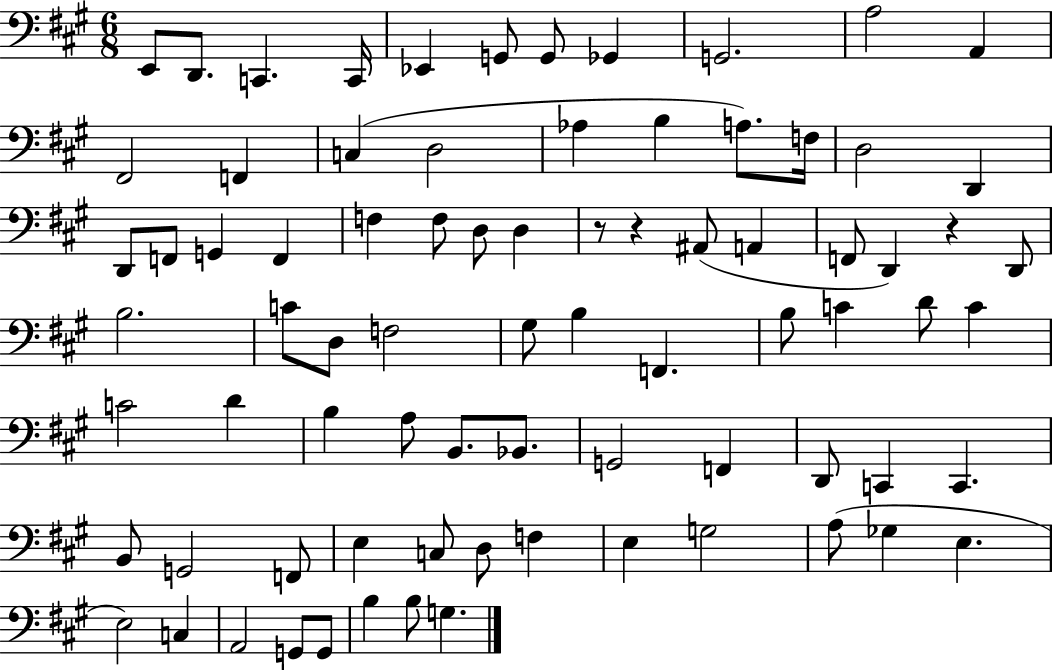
X:1
T:
M:6/8
L:1/8
K:A clef=bass
E,, D,,3/2 =C,,3 =C,,/2 | _E,,2 =G,, =G,, _G,,2 | =G,,6 | A,4 A,,2 |
F,,4 =F,,2 | (=C,2 D,4 | _A,2 B,2 =A,3/2) =F,/2 | D,4 D,,2 |
D,, =F,, =G,,2 =F,,2 | =F,2 =F, D, D,2 | z z2 (^A,, =A,,2 | =F,, D,,2) z2 D,, |
B,6 | =C D, =F,4 | G, B,2 =F,,3 | B, =C2 D =C2 |
=C4 D2 | B,2 A, B,,3/2 _B,,3/2 | =G,,4 =F,,2 | D,, =C,,2 =C,,3 |
B,, =G,,4 =F,, | E,2 =C, D, =F,2 | E,2 =G,4 | (A, _G,2 E,3 |
E,4) =C,2 | A,,4 =G,, =G,, | B,2 B, =G,3 |]